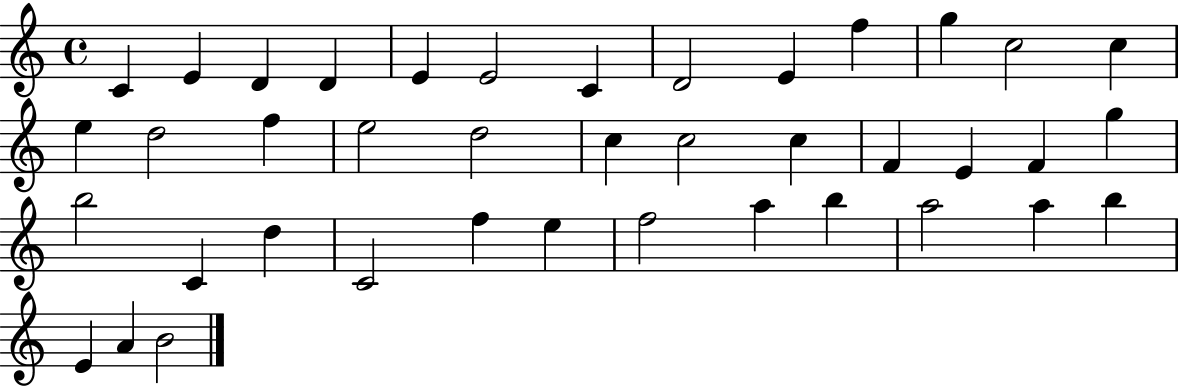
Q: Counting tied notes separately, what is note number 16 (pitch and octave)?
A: F5